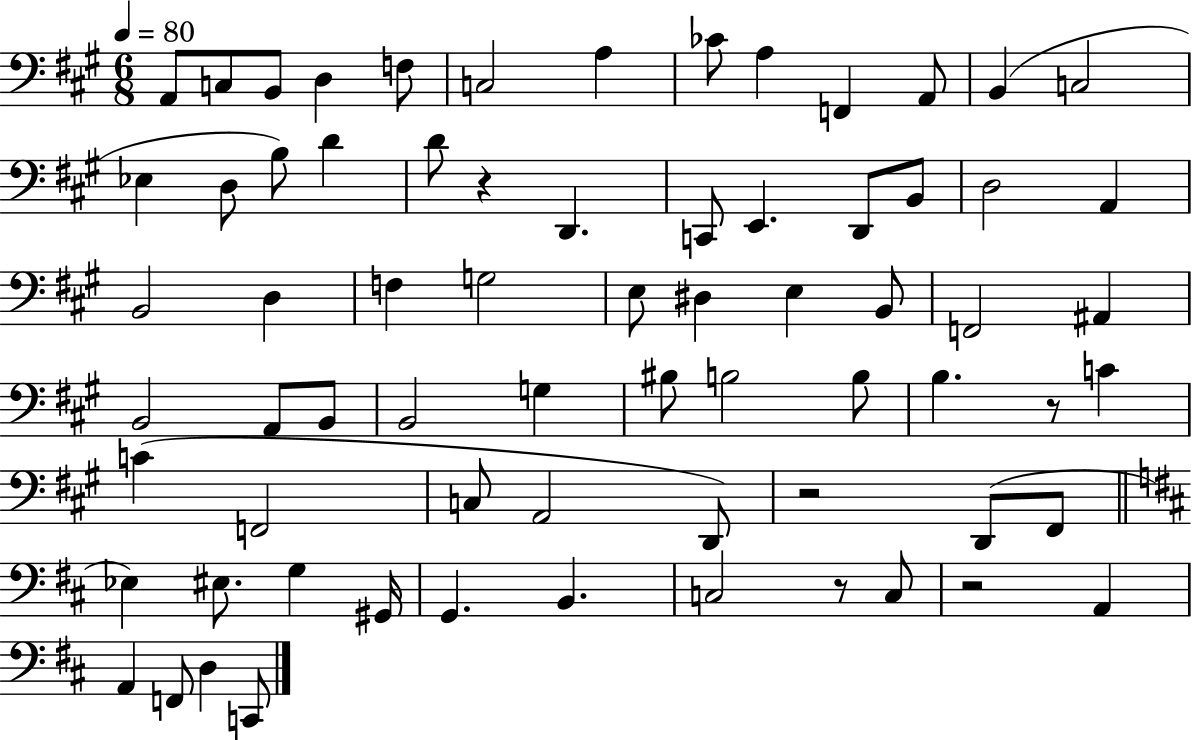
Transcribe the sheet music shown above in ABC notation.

X:1
T:
M:6/8
L:1/8
Q:1/4=80
K:A clef=bass
A,, =C, B,, D,2 =F, | =C,4 A,2 | _C A,2 =F,,2 A,, | (B,,2 =C,4 |
_E,2 D, B,) D2 | D z2 D,,3 | =C,, E,,3 D,, B,, | D,4 A,,2 |
B,,4 D,2 | =F,2 =G,4 | E, ^D,2 E,2 B,, | =F,,4 ^A,,2 |
B,,4 A,, B,, | B,,4 =G,2 | ^B, =B,4 =B, | B,3 z =C2 |
(=C2 =F,,4 | =C, A,,4 D,,) | z4 (D,, F,, ||
K:D clef=bass
_E,2) ^E,3/2 G,2 ^G,,/2 | G,,3 B,,3 | =C,4 z =C, | z4 A,,2 |
A,,2 =F,, D,2 =C,, |]